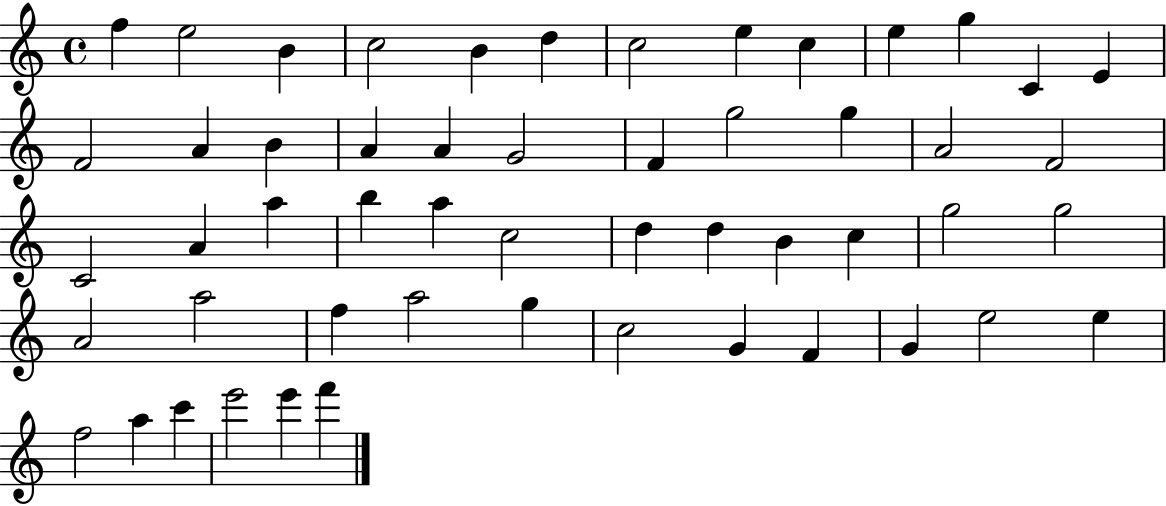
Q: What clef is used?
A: treble